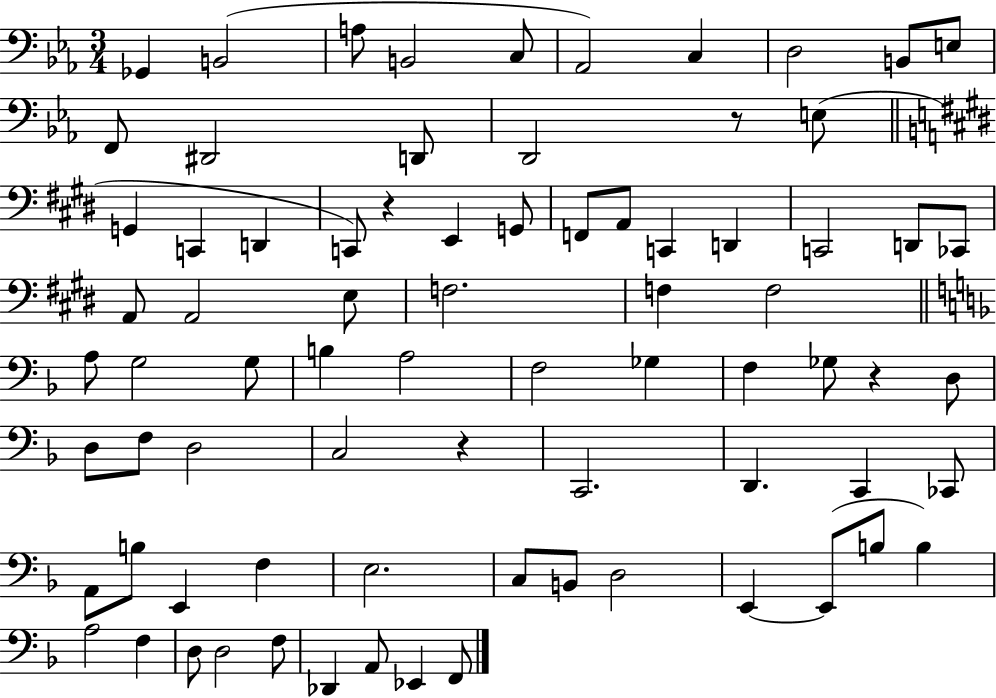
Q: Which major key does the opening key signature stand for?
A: Eb major